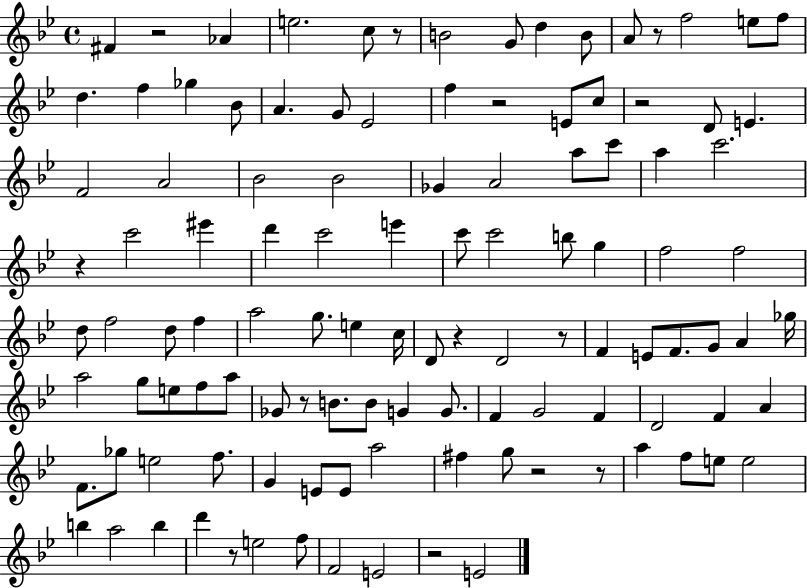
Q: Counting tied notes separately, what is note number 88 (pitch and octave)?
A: A5